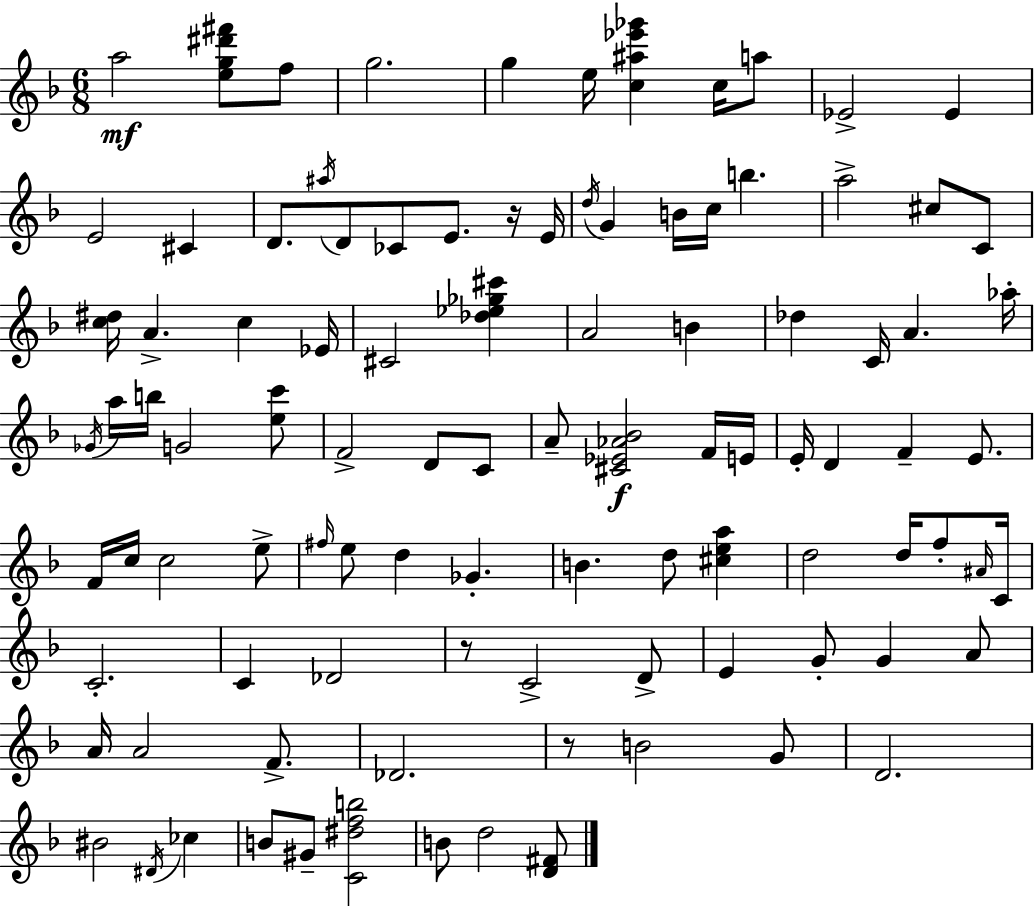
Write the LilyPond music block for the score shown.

{
  \clef treble
  \numericTimeSignature
  \time 6/8
  \key f \major
  a''2\mf <e'' g'' dis''' fis'''>8 f''8 | g''2. | g''4 e''16 <c'' ais'' ees''' ges'''>4 c''16 a''8 | ees'2-> ees'4 | \break e'2 cis'4 | d'8. \acciaccatura { ais''16 } d'8 ces'8 e'8. r16 e'16 | \acciaccatura { d''16 } g'4 b'16 c''16 b''4. | a''2-> cis''8 c'8 | \break <c'' dis''>16 a'4.-> c''4 ees'16 | cis'2 <des'' ees'' ges'' cis'''>4 | a'2 b'4 | des''4 c'16 a'4. aes''16-. | \break \acciaccatura { ges'16 } a''16 b''16 g'2 <e'' c'''>8 | f'2-> d'8 c'8 | a'8-- <cis' ees' aes' bes'>2\f f'16 e'16 | e'16-. d'4 f'4-- e'8. | \break f'16 c''16 c''2 e''8-> | \grace { fis''16 } e''8 d''4 ges'4.-. | b'4. d''8 <cis'' e'' a''>4 | d''2 d''16 f''8-. \grace { ais'16 } c'16 | \break c'2.-. | c'4 des'2 | r8 c'2-> d'8-> | e'4 g'8-. g'4 a'8 | \break a'16 a'2 f'8.-> | des'2. | r8 b'2 g'8 | d'2. | \break bis'2 \acciaccatura { dis'16 } ces''4 | b'8 gis'8-- <c' dis'' f'' b''>2 | b'8 d''2 <d' fis'>8 | \bar "|."
}